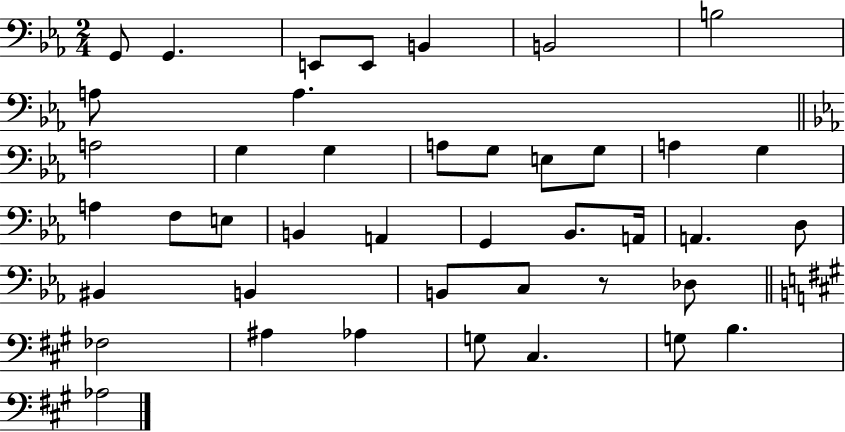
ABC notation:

X:1
T:
M:2/4
L:1/8
K:Eb clef=bass
G,, G,,3 | =E,, =E,, =B,,2 | =B,,4 | =B,4 |
=A, =A,3 ||
K:Eb clef=bass
=A,4 | G,2 G,2 | =A, G, =E, G, | =A,2 G,2 |
=A,2 F, =E, | =B,,2 =A,,2 | G,,2 B,,3/2 =A,,/2 | =A,,3 D, |
^B,,2 =B,,2 | =B,, C, z _D, ||
K:A clef=bass
_F,4 | ^A,2 _A,2 | =G, C,3 | =G, B,3 |
_A,4 |]